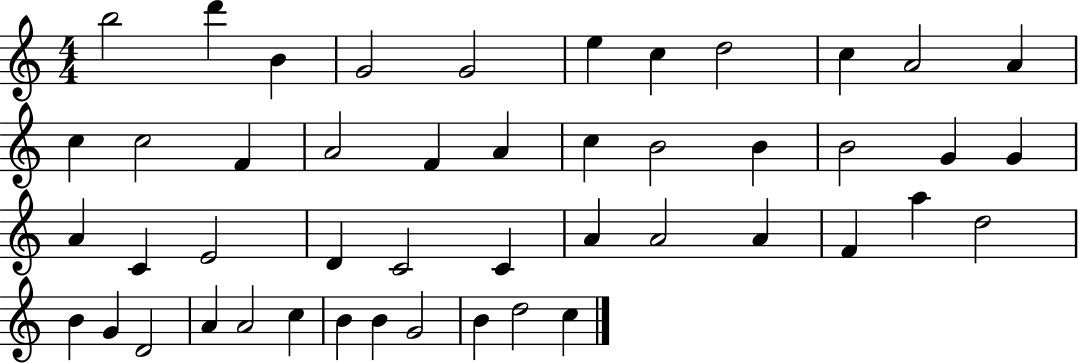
X:1
T:
M:4/4
L:1/8
K:C
b4 d'2 B2 | G4 G4 | e2 c2 d4 | c2 A4 A2 |
c2 c4 F2 | A4 F2 A2 | c2 B4 B2 | B4 G2 G2 |
A2 C2 E4 | D2 C4 C2 | A2 A4 A2 | F2 a2 d4 |
B2 G2 D4 | A2 A4 c2 | B2 B2 G4 | B2 d4 c2 |]